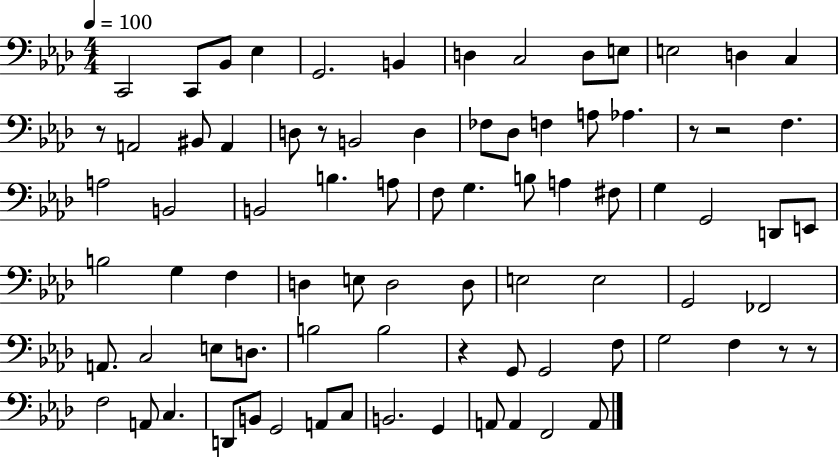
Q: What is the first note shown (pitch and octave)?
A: C2